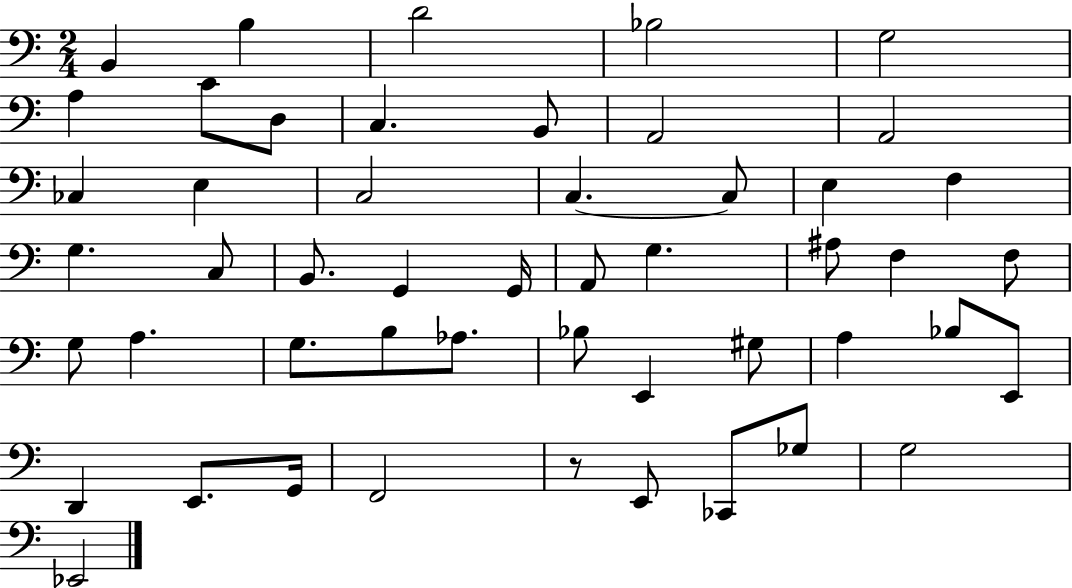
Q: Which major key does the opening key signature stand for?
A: C major